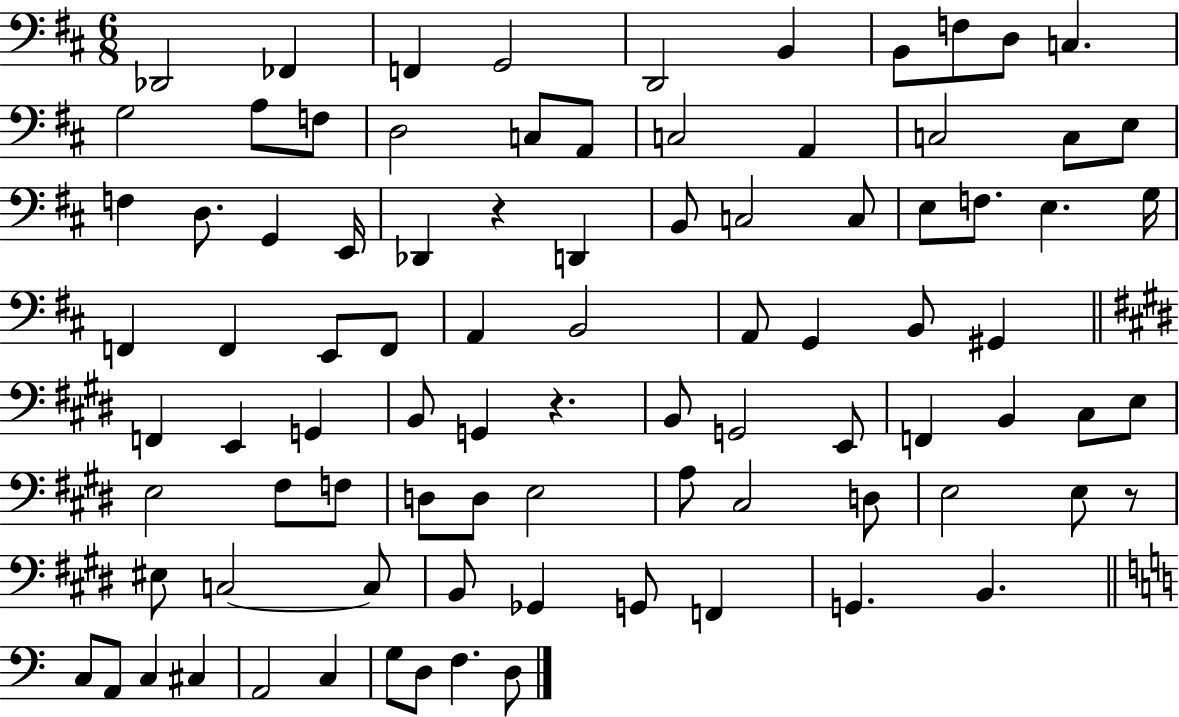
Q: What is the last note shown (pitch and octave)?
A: D3